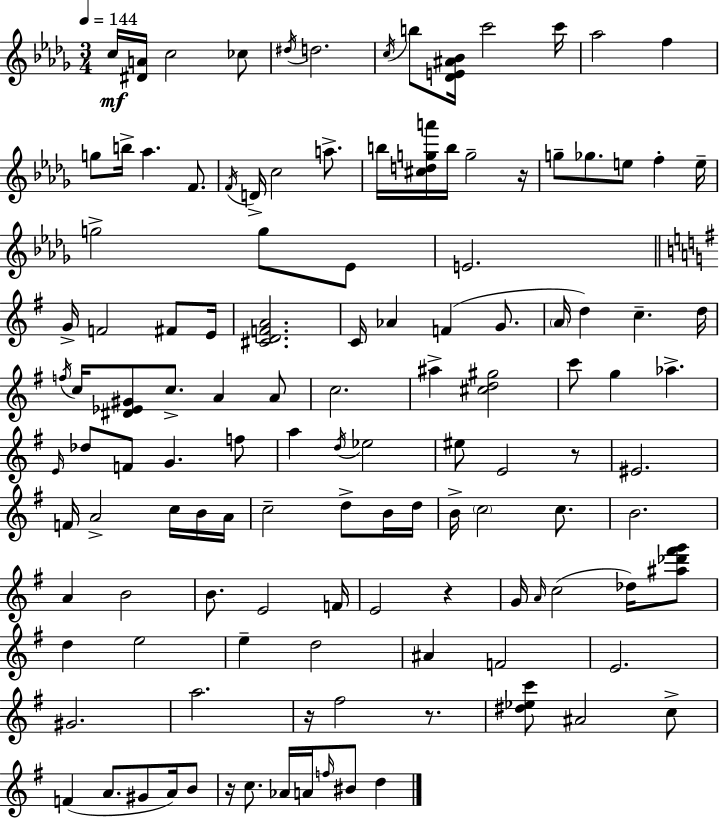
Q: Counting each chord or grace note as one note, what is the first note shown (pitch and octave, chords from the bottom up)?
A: C5